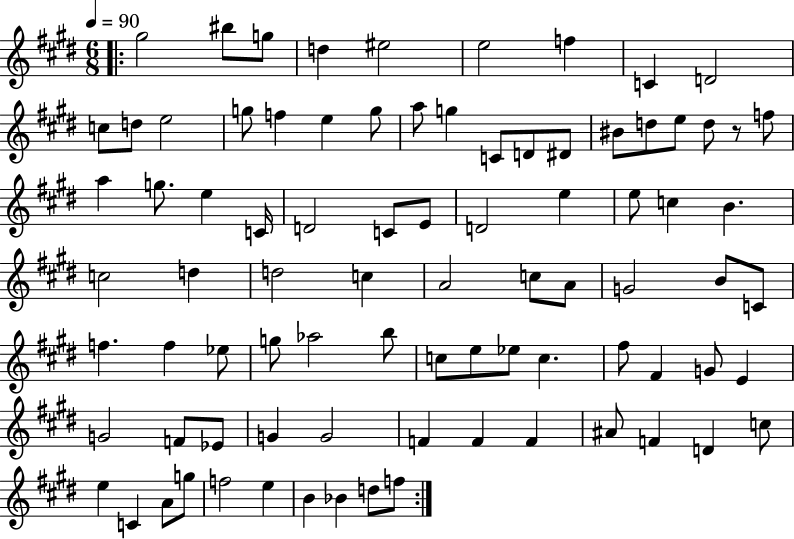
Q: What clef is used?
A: treble